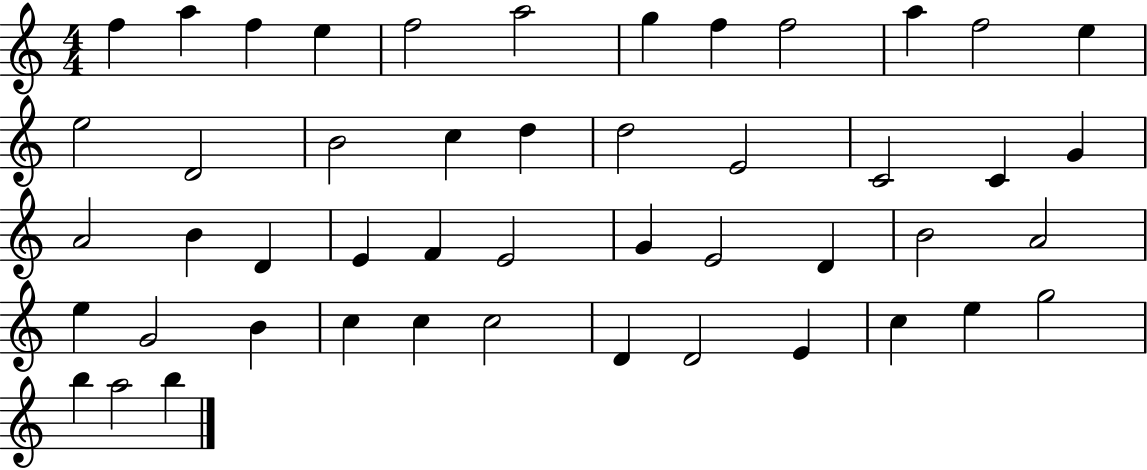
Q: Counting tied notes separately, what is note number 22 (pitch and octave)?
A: G4